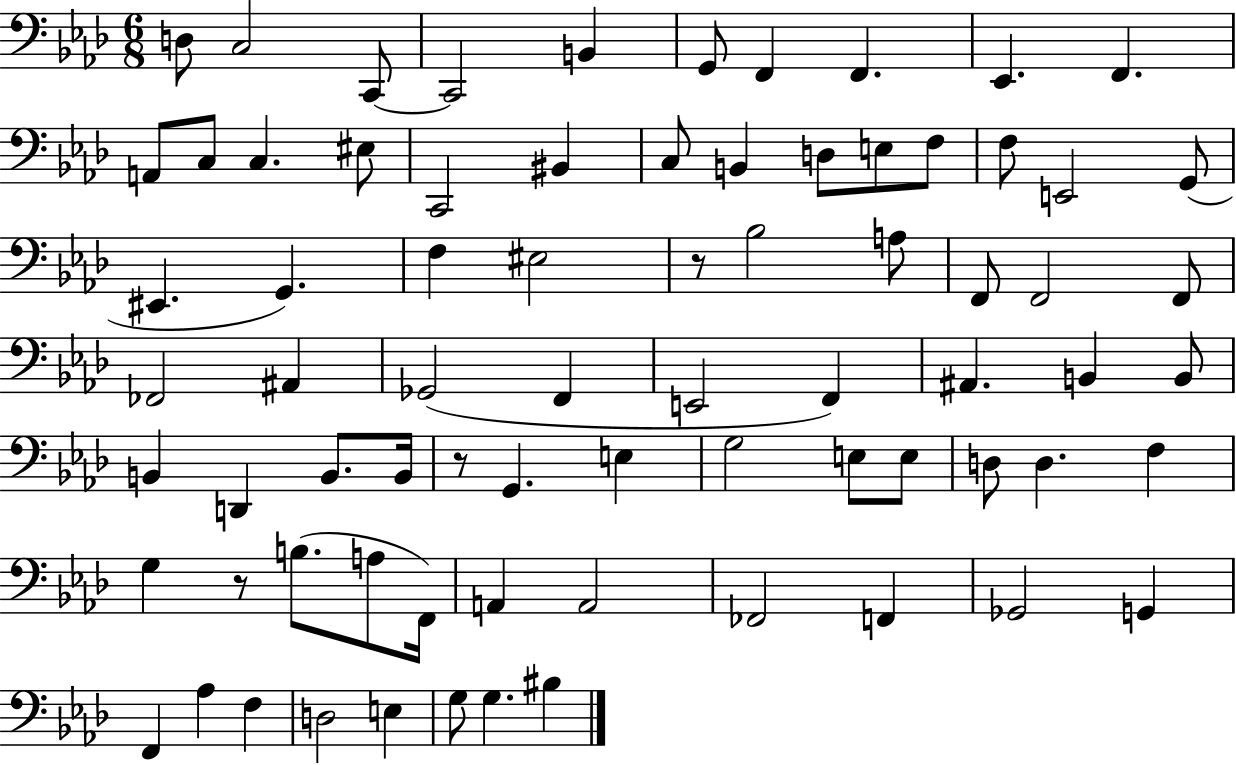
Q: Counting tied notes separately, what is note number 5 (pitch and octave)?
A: B2